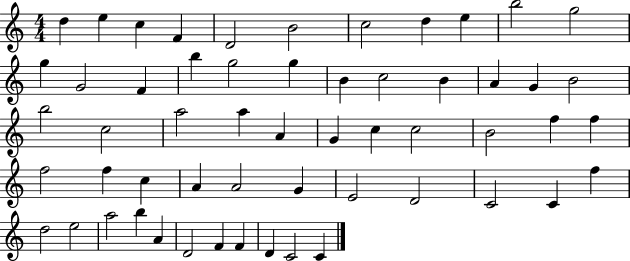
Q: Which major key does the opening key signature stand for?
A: C major